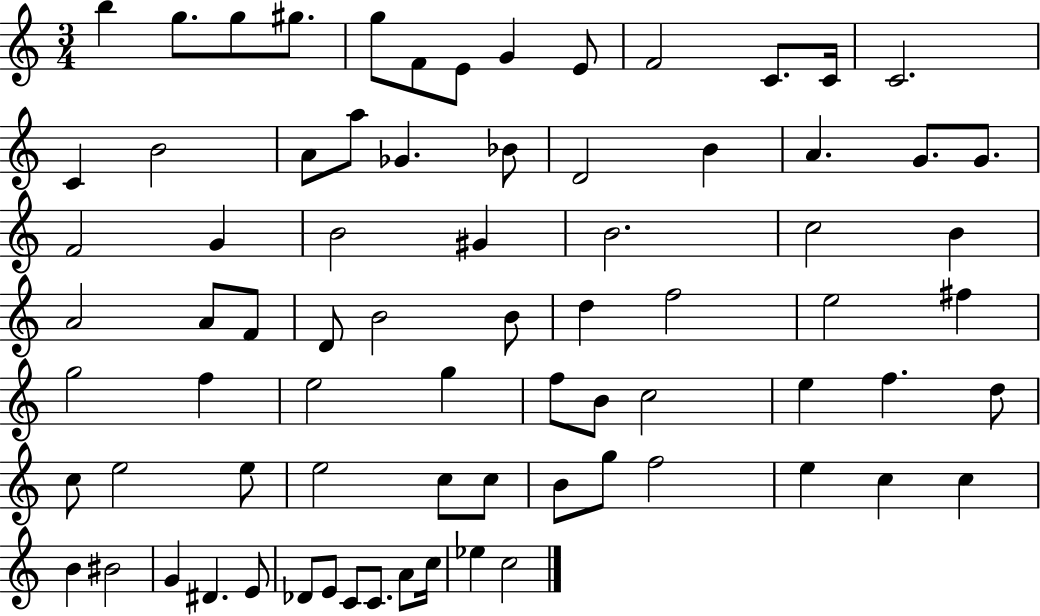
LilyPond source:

{
  \clef treble
  \numericTimeSignature
  \time 3/4
  \key c \major
  b''4 g''8. g''8 gis''8. | g''8 f'8 e'8 g'4 e'8 | f'2 c'8. c'16 | c'2. | \break c'4 b'2 | a'8 a''8 ges'4. bes'8 | d'2 b'4 | a'4. g'8. g'8. | \break f'2 g'4 | b'2 gis'4 | b'2. | c''2 b'4 | \break a'2 a'8 f'8 | d'8 b'2 b'8 | d''4 f''2 | e''2 fis''4 | \break g''2 f''4 | e''2 g''4 | f''8 b'8 c''2 | e''4 f''4. d''8 | \break c''8 e''2 e''8 | e''2 c''8 c''8 | b'8 g''8 f''2 | e''4 c''4 c''4 | \break b'4 bis'2 | g'4 dis'4. e'8 | des'8 e'8 c'8 c'8. a'8 c''16 | ees''4 c''2 | \break \bar "|."
}